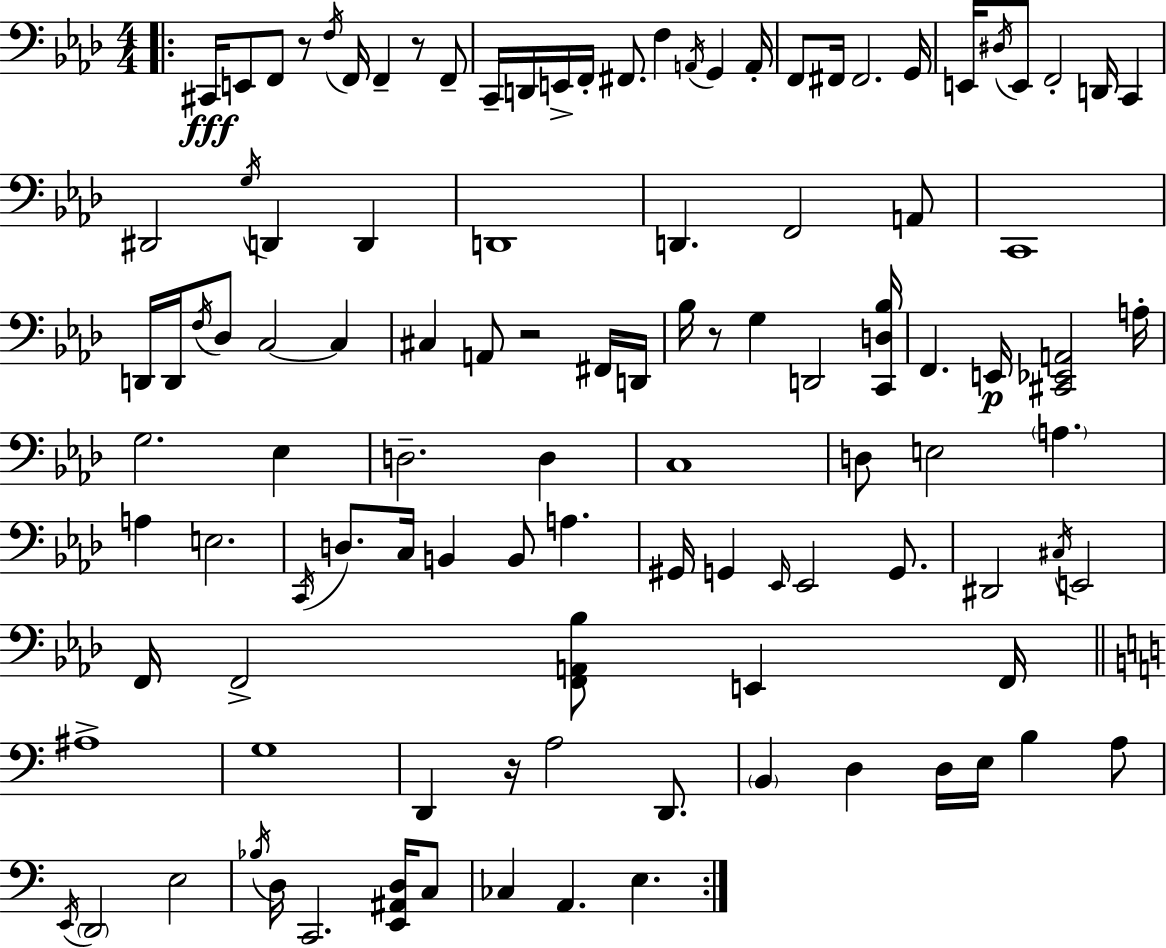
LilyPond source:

{
  \clef bass
  \numericTimeSignature
  \time 4/4
  \key aes \major
  \repeat volta 2 { \bar ".|:" cis,16\fff e,8 f,8 r8 \acciaccatura { f16 } f,16 f,4-- r8 f,8-- | c,16-- d,16 e,16-> f,16-. fis,8. f4 \acciaccatura { a,16 } g,4 a,16-. | f,8 fis,16 fis,2. g,16 | e,16 \acciaccatura { dis16 } e,8 f,2-. d,16 c,4 | \break dis,2 \acciaccatura { g16 } d,4 d,4 | d,1 | d,4. f,2 a,8 | c,1 | \break d,16 d,16 \acciaccatura { f16 } des8 c2~ c4 | cis4 a,8 r2 fis,16 d,16 | bes16 r8 g4 d,2 <c, d bes>16 | f,4. e,16\p <cis, ees, a,>2 a16-. | \break g2. ees4 | d2.-- d4 | c1 | d8 e2 \parenthesize a4. | \break a4 e2. | \acciaccatura { c,16 } d8. c16 b,4 b,8 a4. | gis,16 g,4 \grace { ees,16 } ees,2 g,8. | dis,2 \acciaccatura { cis16 } e,2 | \break f,16 f,2-> <f, a, bes>8 e,4 f,16 | \bar "||" \break \key c \major ais1-> | g1 | d,4 r16 a2 d,8. | \parenthesize b,4 d4 d16 e16 b4 a8 | \break \acciaccatura { e,16 } \parenthesize d,2 e2 | \acciaccatura { bes16 } d16 c,2. <e, ais, d>16 c8 | ces4 a,4. e4. | }
}